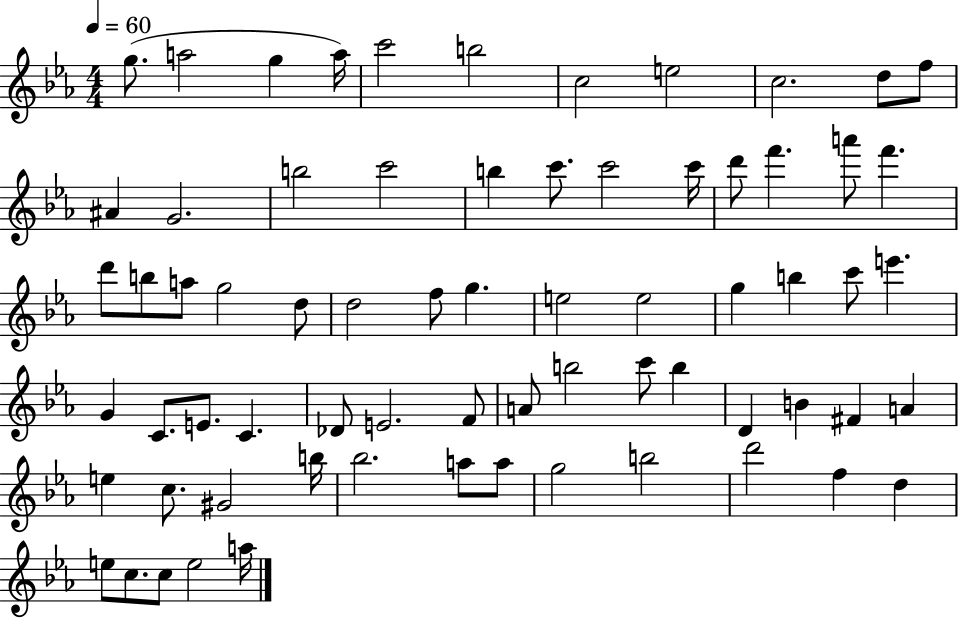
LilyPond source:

{
  \clef treble
  \numericTimeSignature
  \time 4/4
  \key ees \major
  \tempo 4 = 60
  g''8.( a''2 g''4 a''16) | c'''2 b''2 | c''2 e''2 | c''2. d''8 f''8 | \break ais'4 g'2. | b''2 c'''2 | b''4 c'''8. c'''2 c'''16 | d'''8 f'''4. a'''8 f'''4. | \break d'''8 b''8 a''8 g''2 d''8 | d''2 f''8 g''4. | e''2 e''2 | g''4 b''4 c'''8 e'''4. | \break g'4 c'8. e'8. c'4. | des'8 e'2. f'8 | a'8 b''2 c'''8 b''4 | d'4 b'4 fis'4 a'4 | \break e''4 c''8. gis'2 b''16 | bes''2. a''8 a''8 | g''2 b''2 | d'''2 f''4 d''4 | \break e''8 c''8. c''8 e''2 a''16 | \bar "|."
}